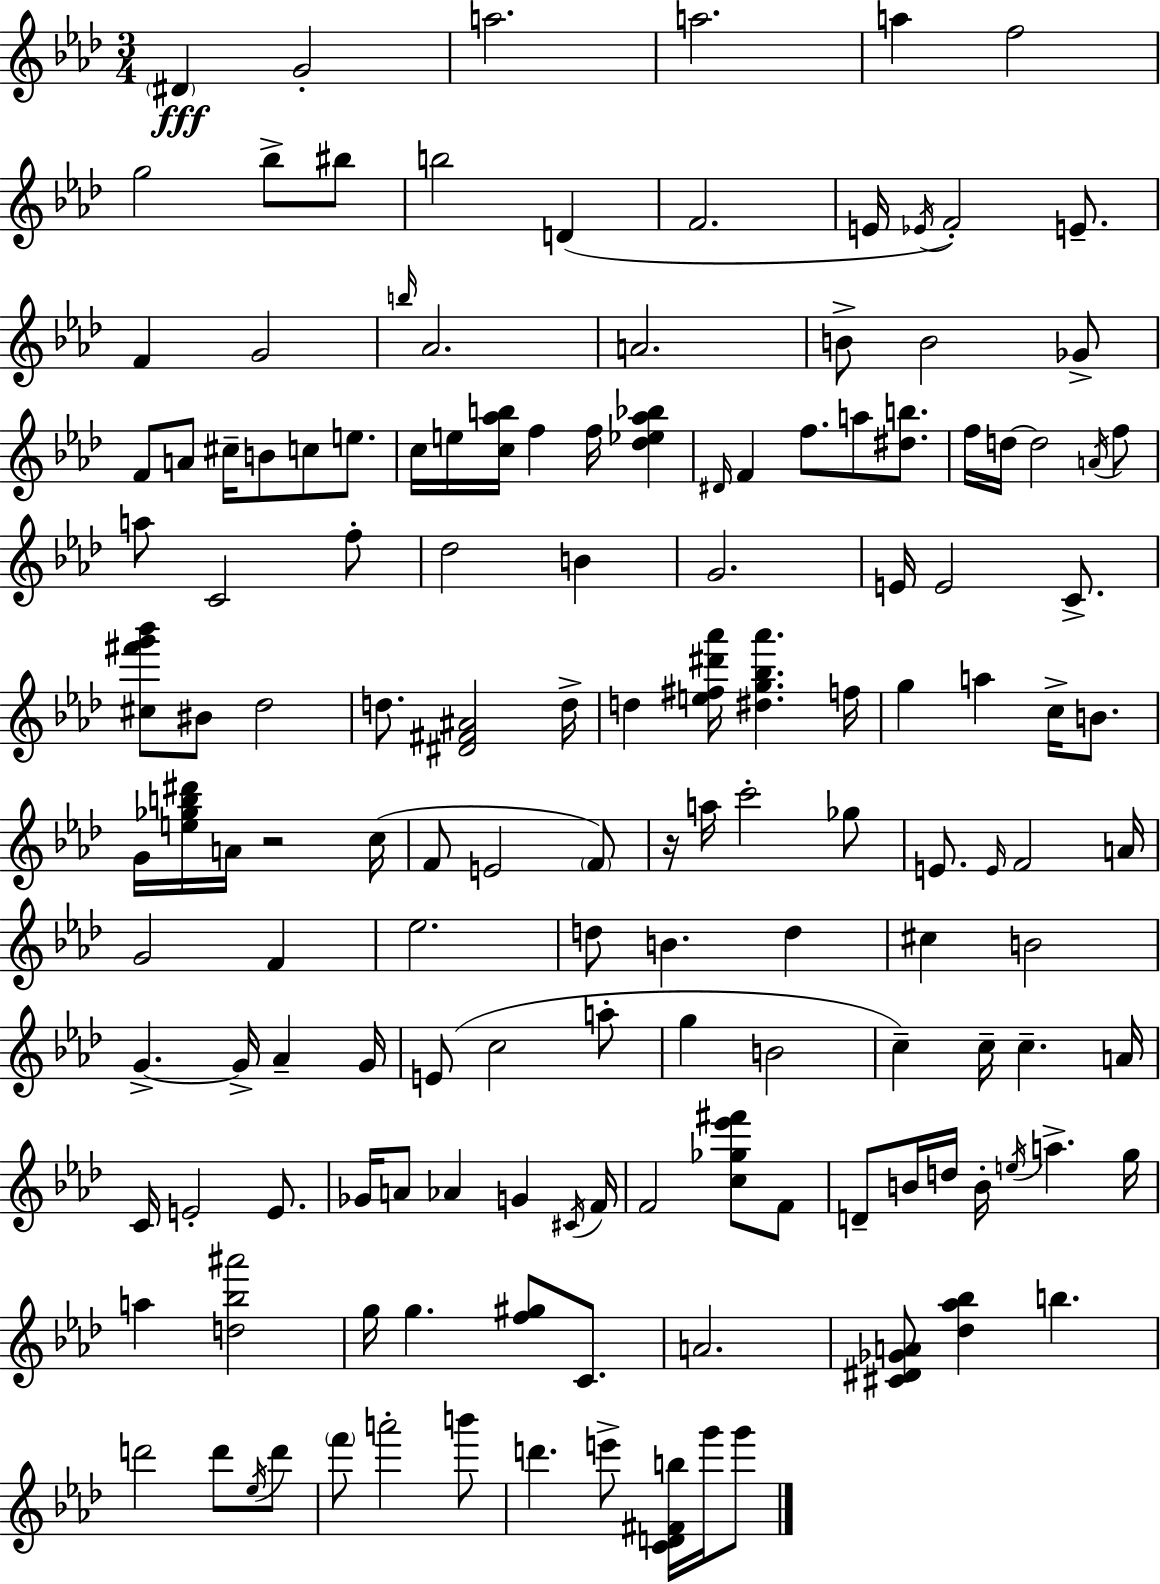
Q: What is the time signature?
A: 3/4